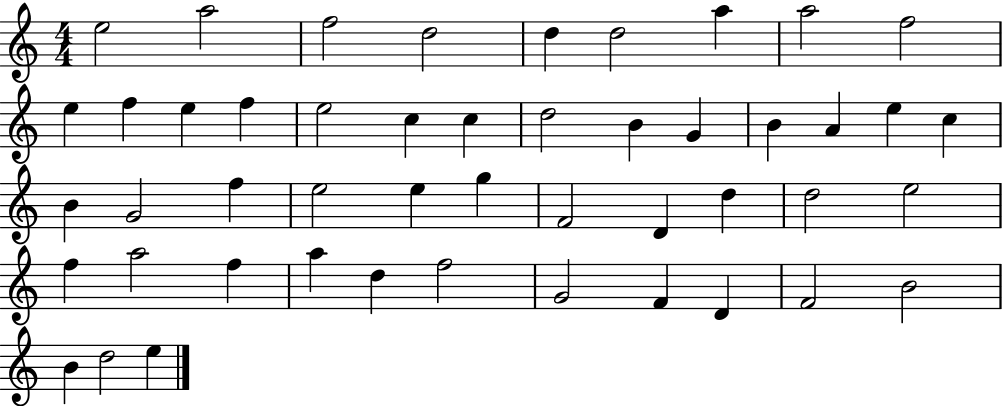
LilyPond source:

{
  \clef treble
  \numericTimeSignature
  \time 4/4
  \key c \major
  e''2 a''2 | f''2 d''2 | d''4 d''2 a''4 | a''2 f''2 | \break e''4 f''4 e''4 f''4 | e''2 c''4 c''4 | d''2 b'4 g'4 | b'4 a'4 e''4 c''4 | \break b'4 g'2 f''4 | e''2 e''4 g''4 | f'2 d'4 d''4 | d''2 e''2 | \break f''4 a''2 f''4 | a''4 d''4 f''2 | g'2 f'4 d'4 | f'2 b'2 | \break b'4 d''2 e''4 | \bar "|."
}